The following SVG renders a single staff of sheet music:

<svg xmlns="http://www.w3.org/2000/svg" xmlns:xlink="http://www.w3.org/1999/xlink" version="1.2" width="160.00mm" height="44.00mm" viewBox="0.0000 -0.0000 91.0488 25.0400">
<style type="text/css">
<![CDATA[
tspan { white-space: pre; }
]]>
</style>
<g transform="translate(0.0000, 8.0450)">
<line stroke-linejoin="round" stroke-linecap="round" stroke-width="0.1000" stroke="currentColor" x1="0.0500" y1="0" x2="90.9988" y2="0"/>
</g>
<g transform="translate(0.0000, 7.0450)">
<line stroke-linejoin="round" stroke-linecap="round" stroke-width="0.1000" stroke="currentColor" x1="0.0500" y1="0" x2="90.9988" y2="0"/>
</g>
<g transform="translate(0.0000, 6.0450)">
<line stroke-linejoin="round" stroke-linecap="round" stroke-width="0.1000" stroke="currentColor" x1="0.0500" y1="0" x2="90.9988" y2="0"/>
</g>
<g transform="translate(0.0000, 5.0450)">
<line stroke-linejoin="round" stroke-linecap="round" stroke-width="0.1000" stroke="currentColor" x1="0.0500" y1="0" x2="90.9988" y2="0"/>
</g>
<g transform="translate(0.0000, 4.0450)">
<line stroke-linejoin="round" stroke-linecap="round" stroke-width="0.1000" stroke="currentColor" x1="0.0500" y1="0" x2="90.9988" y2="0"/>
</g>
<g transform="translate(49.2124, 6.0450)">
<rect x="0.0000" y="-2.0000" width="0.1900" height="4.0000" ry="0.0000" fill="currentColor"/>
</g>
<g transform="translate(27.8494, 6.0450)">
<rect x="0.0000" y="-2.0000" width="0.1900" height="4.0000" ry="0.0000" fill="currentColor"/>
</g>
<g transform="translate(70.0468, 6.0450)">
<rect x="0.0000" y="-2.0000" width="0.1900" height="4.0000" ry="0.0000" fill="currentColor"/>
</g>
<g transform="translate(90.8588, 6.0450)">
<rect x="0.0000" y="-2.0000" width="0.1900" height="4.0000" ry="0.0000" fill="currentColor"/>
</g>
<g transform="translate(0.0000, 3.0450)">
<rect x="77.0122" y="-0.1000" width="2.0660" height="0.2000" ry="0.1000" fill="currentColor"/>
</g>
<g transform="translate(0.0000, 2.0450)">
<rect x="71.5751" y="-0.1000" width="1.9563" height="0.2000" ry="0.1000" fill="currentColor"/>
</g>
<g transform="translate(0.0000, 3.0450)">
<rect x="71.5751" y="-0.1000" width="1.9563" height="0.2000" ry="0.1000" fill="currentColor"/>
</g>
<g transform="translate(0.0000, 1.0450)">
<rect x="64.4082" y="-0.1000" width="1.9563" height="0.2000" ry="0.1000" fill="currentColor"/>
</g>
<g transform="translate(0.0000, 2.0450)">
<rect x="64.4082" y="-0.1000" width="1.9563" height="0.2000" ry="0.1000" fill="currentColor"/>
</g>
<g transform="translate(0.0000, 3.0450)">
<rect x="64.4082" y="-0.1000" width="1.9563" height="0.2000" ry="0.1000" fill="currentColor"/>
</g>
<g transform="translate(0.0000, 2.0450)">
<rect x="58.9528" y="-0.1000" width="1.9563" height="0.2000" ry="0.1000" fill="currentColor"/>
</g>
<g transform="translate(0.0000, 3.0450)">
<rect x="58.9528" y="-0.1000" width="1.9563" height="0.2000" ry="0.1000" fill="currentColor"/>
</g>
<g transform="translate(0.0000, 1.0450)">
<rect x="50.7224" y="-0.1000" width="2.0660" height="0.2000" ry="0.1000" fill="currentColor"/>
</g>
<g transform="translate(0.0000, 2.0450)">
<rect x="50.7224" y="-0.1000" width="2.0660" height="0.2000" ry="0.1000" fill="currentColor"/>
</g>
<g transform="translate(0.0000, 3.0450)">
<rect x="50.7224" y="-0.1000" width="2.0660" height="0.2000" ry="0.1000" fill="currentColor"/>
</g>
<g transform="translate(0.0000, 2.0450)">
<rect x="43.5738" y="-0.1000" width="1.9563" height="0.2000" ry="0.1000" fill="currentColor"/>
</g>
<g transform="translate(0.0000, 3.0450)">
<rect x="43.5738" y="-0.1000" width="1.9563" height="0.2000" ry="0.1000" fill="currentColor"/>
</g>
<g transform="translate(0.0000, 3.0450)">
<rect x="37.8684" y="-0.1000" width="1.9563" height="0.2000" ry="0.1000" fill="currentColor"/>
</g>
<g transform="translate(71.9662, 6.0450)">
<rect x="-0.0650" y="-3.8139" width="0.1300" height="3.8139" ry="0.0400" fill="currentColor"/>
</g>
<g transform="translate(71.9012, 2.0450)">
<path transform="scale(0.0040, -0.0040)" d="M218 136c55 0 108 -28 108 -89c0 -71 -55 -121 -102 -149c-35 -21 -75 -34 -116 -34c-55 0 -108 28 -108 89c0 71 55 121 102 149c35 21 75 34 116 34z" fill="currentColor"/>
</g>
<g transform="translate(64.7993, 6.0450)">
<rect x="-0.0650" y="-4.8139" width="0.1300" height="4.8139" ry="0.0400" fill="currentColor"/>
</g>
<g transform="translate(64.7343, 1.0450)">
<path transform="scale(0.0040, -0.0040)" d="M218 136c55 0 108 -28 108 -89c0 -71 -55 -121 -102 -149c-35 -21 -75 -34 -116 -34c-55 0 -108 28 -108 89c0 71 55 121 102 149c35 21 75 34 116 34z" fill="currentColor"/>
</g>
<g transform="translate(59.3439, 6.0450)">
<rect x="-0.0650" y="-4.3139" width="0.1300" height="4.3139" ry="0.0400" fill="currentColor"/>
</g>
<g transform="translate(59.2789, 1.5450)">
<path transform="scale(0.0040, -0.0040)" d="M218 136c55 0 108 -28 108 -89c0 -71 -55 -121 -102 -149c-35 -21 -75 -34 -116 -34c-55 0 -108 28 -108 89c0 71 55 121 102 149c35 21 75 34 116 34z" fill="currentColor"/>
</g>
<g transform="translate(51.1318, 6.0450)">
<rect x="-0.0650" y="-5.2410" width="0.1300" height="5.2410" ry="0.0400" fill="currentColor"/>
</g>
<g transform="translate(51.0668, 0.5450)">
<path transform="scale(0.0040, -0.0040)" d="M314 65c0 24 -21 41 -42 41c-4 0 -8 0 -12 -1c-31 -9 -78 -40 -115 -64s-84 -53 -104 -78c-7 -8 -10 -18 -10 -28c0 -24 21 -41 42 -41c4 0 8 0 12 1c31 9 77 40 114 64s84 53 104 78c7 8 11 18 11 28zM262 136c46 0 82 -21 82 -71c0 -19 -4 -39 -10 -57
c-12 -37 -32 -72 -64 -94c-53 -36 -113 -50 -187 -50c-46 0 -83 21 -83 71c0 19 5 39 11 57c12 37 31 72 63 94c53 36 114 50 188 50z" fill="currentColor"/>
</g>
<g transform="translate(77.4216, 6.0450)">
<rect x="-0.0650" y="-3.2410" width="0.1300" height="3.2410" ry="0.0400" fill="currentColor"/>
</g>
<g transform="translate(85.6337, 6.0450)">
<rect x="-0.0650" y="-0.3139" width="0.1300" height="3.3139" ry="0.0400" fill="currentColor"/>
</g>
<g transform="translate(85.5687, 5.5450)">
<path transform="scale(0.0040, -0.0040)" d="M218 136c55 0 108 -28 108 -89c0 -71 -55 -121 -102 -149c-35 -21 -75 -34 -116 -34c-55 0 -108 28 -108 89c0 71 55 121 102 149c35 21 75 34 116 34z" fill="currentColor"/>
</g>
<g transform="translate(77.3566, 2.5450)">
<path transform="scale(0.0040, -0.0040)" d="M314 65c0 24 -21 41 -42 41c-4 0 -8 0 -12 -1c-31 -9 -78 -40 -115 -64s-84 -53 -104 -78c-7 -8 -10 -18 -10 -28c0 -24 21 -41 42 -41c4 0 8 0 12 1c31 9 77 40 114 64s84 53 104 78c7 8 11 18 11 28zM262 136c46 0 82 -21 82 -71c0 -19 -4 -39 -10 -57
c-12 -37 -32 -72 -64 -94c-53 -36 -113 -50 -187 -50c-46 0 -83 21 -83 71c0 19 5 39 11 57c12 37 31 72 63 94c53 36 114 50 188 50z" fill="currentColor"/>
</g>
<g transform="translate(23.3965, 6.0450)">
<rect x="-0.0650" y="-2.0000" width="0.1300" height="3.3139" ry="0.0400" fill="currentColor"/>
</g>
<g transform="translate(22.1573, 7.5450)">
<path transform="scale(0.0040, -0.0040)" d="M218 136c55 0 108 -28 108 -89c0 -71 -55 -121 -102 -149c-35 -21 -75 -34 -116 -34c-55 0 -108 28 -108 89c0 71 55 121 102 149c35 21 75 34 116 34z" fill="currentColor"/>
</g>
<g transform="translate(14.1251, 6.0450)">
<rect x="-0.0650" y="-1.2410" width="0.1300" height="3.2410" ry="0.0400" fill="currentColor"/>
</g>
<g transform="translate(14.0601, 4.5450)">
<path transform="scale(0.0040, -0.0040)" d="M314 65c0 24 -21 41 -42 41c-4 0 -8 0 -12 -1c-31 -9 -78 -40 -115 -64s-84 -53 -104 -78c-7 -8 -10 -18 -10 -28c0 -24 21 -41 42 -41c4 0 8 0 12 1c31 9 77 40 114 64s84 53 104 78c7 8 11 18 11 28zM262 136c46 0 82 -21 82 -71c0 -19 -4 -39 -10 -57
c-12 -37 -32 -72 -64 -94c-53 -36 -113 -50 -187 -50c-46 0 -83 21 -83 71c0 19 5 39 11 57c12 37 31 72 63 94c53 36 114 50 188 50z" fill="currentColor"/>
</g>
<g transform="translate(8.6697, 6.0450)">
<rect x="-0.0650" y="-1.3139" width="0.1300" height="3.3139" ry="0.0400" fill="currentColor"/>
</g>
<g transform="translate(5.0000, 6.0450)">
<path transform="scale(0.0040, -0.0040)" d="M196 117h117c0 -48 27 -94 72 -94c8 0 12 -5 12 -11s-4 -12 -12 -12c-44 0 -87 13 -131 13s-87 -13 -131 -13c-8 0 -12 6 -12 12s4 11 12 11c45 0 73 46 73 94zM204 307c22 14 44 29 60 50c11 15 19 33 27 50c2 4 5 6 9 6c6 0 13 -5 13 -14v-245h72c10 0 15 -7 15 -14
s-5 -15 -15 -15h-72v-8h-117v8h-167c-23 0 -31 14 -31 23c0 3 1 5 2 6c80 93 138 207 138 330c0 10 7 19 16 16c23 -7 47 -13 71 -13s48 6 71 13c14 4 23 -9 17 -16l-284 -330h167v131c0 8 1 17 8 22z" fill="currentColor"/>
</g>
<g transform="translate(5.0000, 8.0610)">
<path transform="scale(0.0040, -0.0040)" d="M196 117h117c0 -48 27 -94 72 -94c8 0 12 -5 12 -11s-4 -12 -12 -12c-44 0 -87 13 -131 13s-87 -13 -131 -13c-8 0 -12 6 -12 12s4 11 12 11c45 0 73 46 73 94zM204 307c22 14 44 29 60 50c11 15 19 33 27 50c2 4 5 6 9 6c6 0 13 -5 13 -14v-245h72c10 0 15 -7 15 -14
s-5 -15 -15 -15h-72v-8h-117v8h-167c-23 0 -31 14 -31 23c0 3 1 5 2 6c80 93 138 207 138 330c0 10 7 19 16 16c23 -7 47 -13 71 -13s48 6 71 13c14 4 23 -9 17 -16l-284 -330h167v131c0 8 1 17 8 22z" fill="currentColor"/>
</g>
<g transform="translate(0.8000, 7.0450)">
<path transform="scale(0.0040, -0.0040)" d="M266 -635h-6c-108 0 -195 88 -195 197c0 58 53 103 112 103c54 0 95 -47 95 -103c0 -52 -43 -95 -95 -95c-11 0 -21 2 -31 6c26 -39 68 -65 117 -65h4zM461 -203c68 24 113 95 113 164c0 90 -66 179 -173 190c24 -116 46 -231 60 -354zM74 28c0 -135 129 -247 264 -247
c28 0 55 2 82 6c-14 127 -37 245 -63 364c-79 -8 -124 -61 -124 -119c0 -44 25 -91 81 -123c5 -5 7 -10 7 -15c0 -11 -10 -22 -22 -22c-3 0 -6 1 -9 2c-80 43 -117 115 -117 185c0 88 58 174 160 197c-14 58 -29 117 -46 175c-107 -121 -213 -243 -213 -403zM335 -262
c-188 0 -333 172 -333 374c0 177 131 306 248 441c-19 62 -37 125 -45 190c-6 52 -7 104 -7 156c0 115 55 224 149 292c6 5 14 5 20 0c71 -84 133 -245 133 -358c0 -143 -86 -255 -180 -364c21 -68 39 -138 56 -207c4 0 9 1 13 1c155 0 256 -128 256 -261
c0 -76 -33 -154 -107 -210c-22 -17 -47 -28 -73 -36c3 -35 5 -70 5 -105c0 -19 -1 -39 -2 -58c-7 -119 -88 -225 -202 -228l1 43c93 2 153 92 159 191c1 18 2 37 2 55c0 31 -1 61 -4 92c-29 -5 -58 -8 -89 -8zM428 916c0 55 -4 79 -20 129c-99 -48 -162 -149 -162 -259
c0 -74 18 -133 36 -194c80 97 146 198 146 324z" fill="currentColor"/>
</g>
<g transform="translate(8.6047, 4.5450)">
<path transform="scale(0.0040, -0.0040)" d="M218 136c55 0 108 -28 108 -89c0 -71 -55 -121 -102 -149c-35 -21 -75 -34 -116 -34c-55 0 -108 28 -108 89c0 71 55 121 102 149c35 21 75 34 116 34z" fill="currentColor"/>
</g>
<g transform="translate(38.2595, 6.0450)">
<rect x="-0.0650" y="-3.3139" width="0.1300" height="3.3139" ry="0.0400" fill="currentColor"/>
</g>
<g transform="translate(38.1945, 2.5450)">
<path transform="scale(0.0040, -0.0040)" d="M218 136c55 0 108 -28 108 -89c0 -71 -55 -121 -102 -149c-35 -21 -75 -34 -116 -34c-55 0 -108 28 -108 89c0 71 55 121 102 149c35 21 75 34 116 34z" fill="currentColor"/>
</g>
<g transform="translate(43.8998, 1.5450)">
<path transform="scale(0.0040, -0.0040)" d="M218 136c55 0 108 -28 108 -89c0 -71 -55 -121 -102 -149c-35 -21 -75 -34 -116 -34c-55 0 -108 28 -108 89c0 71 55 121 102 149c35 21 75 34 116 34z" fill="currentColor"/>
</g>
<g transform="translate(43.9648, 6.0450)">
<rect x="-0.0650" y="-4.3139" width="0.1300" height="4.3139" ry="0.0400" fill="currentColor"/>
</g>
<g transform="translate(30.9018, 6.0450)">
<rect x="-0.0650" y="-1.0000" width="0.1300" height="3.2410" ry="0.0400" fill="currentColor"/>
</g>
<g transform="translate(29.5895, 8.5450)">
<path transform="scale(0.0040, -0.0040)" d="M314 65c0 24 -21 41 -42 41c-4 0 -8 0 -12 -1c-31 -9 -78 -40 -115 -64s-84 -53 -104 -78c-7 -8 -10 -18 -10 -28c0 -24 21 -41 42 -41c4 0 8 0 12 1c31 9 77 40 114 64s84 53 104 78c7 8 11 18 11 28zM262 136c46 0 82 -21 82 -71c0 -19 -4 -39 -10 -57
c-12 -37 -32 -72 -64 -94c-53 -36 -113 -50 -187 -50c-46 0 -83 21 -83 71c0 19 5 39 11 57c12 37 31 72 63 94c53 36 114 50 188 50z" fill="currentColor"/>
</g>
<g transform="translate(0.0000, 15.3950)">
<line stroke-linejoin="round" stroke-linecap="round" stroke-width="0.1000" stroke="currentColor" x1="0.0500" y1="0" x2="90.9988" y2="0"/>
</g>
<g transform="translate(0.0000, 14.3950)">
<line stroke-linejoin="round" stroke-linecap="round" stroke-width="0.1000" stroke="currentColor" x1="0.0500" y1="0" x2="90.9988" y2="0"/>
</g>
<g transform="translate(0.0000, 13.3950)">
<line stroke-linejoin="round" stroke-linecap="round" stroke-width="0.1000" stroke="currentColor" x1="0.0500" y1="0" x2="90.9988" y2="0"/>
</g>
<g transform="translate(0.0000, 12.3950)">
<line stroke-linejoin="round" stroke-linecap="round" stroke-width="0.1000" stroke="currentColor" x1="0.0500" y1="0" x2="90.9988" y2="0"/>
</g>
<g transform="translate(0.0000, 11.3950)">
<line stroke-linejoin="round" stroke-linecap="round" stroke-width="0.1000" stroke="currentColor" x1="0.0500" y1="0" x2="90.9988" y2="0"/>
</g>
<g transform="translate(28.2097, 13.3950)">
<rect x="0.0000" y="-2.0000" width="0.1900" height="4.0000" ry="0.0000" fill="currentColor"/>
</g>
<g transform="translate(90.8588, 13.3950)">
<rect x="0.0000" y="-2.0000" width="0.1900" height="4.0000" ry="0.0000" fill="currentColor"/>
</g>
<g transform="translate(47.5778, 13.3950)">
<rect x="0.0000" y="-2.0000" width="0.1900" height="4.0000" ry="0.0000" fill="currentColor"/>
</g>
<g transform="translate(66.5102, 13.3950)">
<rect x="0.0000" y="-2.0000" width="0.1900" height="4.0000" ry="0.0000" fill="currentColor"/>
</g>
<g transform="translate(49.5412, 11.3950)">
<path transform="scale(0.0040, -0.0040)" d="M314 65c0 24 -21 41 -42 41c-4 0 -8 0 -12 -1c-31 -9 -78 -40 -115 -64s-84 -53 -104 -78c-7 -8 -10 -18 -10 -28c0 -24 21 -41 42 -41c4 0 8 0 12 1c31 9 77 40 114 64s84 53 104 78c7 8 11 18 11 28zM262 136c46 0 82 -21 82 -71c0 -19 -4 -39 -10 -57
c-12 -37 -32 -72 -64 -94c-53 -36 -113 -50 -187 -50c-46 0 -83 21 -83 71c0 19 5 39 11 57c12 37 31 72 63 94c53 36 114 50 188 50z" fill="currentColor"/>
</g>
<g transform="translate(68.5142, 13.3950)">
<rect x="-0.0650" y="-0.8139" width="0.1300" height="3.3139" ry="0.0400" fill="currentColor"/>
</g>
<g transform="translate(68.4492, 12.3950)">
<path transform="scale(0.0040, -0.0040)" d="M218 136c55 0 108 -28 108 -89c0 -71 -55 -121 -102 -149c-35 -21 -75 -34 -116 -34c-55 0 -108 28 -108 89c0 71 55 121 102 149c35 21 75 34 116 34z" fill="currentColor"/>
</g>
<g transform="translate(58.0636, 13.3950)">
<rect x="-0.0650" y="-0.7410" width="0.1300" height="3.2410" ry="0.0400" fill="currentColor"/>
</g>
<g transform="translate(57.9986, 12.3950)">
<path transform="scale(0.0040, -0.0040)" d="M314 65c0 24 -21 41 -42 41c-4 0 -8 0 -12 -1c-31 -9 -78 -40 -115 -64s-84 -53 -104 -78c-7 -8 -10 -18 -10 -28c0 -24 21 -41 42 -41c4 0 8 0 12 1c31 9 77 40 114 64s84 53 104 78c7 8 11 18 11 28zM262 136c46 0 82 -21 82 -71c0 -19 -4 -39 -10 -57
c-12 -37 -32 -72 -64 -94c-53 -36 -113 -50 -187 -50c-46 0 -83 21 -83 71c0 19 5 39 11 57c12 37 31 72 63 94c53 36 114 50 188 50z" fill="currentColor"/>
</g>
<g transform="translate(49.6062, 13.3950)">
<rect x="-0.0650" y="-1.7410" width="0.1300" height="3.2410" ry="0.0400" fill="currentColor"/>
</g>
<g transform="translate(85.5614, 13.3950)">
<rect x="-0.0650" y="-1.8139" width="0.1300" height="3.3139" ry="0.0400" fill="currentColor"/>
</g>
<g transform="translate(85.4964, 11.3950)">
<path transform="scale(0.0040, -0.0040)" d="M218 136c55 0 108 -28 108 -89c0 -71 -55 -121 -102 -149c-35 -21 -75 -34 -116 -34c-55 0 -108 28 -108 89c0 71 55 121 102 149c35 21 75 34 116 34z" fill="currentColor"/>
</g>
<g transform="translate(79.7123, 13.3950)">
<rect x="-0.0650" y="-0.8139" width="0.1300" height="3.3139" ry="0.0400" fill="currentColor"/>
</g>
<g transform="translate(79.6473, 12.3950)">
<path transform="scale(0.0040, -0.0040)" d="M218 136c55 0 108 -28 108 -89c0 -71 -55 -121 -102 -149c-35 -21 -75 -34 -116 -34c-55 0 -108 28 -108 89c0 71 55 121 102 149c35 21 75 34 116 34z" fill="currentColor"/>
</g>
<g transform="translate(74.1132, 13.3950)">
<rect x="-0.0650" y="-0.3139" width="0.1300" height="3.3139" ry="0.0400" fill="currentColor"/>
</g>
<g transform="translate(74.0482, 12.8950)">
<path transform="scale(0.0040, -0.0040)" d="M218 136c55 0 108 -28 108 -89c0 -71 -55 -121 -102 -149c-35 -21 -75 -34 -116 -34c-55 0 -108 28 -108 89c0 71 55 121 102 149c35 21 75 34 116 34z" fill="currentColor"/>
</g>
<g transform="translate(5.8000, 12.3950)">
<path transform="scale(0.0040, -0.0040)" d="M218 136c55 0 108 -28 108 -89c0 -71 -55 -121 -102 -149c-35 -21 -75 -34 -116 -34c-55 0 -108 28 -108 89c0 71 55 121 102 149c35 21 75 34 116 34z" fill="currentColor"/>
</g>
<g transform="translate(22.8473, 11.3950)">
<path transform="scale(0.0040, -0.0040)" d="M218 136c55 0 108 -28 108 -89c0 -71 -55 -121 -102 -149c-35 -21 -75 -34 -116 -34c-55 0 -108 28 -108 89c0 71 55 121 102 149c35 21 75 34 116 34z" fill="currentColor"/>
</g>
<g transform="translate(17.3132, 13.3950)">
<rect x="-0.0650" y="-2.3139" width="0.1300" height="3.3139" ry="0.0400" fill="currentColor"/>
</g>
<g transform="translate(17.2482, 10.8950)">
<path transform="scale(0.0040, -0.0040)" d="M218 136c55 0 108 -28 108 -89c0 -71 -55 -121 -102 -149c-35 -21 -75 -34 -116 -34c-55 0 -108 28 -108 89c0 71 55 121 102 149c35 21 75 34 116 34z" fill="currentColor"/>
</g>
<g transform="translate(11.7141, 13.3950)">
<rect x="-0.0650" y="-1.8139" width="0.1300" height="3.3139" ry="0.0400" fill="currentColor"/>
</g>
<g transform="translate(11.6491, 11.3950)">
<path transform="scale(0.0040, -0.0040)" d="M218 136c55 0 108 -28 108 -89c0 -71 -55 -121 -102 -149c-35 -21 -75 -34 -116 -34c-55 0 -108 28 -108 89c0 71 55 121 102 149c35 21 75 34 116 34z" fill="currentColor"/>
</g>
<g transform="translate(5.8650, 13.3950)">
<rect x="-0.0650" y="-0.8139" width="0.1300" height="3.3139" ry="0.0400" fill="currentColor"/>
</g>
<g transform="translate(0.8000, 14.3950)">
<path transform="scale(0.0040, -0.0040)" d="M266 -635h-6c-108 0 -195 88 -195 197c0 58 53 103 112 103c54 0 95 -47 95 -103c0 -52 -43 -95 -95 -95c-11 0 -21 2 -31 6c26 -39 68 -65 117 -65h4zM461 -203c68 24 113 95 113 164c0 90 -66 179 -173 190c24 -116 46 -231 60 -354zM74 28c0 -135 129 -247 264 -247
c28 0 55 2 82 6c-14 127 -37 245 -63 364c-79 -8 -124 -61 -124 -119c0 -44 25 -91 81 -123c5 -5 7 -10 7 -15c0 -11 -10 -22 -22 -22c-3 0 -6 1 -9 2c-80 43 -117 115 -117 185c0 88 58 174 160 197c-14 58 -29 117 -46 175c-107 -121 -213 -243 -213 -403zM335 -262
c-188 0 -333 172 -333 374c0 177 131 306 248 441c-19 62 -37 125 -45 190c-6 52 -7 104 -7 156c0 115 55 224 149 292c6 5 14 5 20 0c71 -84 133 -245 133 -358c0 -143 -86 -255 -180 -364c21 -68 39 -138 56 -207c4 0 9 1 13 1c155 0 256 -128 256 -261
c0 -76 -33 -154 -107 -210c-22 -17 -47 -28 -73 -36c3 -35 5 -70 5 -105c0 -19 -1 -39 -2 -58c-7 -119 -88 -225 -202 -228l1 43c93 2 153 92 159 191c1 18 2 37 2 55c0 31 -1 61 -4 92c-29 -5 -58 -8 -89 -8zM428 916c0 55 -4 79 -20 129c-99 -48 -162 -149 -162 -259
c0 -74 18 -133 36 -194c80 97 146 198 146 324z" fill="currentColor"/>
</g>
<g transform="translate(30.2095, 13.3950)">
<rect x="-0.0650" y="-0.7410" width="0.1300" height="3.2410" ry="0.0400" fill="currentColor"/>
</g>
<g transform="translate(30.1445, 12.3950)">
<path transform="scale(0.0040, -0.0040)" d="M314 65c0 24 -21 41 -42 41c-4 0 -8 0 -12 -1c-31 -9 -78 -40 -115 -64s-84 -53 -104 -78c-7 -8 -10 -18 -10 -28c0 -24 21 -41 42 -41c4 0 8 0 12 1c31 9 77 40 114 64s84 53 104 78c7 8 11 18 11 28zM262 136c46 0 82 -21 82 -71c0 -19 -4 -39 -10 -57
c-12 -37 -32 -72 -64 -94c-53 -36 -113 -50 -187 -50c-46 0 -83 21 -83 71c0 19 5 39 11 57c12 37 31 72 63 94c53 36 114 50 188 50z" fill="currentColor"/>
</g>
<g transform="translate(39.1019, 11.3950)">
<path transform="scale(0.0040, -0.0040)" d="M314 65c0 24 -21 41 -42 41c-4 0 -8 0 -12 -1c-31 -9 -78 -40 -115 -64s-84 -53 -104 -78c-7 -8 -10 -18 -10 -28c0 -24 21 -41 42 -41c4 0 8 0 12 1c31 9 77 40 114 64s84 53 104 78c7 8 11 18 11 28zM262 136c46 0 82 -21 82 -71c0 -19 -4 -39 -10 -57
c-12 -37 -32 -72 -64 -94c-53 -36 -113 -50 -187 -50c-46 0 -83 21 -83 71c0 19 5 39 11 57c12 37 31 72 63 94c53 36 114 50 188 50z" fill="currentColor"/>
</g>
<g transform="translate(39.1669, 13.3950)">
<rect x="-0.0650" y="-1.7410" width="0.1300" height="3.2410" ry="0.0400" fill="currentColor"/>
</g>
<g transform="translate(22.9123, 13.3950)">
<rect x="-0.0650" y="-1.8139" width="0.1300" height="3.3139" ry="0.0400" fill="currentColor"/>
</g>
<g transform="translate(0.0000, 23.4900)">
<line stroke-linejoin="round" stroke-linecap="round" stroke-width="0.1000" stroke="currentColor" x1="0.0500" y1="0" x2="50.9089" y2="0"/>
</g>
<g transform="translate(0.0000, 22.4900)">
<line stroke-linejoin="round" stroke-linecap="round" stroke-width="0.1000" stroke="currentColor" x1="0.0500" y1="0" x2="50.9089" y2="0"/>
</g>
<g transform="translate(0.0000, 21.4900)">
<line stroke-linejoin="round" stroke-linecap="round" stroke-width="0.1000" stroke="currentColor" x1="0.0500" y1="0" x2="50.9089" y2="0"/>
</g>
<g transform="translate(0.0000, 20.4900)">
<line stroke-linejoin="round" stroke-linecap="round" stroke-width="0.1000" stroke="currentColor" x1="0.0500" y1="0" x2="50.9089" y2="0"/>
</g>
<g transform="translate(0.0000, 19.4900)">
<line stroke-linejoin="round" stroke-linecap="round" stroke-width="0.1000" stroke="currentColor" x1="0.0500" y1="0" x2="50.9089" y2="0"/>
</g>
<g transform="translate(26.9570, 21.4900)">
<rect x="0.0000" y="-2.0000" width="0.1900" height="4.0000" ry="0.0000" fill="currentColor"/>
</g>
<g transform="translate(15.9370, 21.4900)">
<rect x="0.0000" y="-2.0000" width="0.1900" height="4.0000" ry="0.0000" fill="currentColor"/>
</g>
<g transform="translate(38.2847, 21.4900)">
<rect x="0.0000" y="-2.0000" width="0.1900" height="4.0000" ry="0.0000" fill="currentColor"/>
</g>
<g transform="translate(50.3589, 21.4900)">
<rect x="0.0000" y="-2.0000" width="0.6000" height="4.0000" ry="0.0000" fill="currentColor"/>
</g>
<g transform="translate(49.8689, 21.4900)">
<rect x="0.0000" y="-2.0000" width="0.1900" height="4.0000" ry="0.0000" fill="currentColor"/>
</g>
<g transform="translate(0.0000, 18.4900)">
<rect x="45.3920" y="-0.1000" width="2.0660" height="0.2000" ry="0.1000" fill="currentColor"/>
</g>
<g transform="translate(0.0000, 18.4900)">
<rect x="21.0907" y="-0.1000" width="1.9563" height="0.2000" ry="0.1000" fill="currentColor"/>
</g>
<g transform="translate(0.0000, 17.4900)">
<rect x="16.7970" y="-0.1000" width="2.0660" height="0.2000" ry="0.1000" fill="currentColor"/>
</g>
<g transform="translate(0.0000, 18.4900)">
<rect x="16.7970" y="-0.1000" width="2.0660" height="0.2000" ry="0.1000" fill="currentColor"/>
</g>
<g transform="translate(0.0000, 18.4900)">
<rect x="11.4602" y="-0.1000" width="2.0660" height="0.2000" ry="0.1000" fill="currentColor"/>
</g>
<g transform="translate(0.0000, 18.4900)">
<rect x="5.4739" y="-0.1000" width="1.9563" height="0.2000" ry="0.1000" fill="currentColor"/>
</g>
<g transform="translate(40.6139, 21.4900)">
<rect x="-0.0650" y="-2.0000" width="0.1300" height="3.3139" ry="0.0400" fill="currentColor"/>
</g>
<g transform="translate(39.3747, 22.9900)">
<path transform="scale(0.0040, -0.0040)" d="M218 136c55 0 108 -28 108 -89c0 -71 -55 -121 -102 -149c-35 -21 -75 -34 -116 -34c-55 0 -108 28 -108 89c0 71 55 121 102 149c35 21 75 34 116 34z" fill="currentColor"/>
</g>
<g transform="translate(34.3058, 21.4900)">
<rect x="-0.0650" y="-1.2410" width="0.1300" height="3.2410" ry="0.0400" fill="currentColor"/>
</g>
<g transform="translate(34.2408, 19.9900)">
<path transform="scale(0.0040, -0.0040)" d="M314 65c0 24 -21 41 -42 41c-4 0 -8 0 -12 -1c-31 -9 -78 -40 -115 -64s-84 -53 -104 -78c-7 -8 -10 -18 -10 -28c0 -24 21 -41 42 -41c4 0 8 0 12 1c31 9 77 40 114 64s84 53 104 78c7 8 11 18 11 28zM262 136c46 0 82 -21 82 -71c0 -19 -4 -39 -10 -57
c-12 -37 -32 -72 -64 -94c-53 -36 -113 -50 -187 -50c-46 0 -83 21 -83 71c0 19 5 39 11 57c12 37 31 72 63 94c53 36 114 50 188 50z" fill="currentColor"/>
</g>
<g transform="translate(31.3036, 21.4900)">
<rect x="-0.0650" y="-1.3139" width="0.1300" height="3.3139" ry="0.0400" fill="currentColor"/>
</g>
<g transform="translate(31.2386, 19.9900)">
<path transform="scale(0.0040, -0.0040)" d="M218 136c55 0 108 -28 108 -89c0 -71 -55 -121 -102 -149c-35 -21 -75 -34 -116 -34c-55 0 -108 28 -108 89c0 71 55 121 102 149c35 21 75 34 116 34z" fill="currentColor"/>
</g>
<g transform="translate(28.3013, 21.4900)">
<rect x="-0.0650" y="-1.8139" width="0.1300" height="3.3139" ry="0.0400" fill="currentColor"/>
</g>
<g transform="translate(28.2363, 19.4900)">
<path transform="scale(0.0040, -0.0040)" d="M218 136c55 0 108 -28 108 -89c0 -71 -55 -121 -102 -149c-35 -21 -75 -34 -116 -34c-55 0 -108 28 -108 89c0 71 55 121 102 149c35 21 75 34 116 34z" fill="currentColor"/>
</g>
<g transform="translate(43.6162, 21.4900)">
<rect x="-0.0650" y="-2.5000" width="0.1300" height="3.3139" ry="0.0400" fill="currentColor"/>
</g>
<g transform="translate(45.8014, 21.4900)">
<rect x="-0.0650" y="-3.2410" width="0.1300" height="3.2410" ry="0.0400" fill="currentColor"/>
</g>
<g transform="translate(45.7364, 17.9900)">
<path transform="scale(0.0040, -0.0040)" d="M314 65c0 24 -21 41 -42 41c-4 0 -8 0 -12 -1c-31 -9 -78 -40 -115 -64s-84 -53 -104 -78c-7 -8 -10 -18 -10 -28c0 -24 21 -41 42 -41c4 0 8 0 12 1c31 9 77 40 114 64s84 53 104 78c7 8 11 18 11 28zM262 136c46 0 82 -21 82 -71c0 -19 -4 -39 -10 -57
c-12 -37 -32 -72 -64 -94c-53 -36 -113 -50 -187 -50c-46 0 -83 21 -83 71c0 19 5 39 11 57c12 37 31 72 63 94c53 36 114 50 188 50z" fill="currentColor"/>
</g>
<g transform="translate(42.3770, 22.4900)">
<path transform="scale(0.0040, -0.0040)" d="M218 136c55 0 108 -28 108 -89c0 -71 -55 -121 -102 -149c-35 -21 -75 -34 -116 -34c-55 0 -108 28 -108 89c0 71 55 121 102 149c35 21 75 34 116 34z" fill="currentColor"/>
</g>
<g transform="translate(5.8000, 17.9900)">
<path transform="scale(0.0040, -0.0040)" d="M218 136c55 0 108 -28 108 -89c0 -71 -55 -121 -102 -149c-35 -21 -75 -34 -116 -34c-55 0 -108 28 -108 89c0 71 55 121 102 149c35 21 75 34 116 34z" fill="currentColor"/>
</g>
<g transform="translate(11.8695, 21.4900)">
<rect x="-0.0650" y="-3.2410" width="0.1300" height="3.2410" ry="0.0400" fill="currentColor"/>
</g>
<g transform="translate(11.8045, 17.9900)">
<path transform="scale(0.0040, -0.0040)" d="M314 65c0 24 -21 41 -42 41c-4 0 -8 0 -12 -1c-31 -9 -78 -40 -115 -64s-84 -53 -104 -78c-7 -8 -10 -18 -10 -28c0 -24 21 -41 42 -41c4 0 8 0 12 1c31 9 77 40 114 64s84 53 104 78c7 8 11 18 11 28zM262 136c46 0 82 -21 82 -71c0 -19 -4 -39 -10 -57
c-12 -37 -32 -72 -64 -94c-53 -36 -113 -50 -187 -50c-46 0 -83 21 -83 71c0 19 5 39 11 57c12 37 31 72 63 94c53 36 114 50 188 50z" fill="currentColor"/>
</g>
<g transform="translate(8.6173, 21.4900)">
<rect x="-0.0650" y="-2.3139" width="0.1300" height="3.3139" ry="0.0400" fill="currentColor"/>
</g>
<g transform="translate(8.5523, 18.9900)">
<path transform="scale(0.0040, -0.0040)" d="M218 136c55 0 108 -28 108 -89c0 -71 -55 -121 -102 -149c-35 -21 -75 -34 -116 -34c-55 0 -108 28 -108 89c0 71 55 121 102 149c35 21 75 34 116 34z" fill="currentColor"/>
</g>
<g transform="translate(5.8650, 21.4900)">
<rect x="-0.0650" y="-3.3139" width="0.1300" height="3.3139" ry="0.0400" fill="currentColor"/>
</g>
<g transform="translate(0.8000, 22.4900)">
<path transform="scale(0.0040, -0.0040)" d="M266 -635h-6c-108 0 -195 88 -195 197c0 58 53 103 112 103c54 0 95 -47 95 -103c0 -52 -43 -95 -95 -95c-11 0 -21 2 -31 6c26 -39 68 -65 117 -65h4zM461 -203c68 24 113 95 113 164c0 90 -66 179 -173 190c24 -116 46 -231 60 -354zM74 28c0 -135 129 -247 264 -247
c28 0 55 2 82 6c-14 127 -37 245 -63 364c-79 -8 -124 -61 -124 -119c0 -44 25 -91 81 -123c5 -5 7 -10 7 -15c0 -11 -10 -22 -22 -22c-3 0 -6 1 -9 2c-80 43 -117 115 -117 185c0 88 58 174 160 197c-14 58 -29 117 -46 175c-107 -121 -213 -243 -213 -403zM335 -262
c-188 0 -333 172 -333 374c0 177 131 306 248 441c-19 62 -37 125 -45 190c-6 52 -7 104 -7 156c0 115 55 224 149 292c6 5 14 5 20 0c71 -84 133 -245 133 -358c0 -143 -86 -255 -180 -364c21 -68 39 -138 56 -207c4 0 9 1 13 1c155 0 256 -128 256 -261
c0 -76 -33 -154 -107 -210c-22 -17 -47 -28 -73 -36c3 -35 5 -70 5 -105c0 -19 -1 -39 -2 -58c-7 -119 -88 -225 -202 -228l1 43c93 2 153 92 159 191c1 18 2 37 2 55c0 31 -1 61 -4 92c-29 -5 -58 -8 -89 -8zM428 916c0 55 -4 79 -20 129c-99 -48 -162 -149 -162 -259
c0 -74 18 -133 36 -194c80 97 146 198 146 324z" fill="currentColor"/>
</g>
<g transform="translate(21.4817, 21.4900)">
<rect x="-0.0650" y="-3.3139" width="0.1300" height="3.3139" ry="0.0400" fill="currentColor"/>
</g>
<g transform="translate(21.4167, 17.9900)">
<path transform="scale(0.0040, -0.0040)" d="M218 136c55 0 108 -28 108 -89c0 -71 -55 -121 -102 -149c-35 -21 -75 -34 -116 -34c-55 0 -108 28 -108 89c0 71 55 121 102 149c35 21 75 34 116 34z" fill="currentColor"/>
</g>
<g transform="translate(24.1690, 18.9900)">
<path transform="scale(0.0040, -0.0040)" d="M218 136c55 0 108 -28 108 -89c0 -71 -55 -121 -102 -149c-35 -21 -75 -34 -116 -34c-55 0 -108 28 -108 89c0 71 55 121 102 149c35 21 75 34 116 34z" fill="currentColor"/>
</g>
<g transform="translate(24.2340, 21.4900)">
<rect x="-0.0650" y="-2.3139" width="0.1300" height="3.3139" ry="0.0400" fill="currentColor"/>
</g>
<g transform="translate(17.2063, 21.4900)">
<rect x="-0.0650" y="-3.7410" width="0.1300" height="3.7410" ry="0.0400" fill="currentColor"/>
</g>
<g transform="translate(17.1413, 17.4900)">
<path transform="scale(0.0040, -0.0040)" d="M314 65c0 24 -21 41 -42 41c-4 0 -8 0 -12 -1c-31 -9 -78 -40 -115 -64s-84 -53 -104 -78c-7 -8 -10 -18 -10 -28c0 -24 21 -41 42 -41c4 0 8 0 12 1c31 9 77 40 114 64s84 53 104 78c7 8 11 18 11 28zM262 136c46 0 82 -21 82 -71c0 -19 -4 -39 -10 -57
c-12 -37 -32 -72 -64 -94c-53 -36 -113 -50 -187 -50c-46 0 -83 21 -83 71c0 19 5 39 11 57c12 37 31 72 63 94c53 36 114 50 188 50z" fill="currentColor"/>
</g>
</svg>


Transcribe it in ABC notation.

X:1
T:
M:4/4
L:1/8
K:C
e2 e4 F2 | D4 b2 d'2 | f'4 d'2 e'2 | c'2 b4 c2 |
d2 f2 g2 f2 | d4 f4 | f4 d4 | d2 c2 d2 f2 |
b2 g2 b4 | c'4 b2 g2 | f2 e2 e4 | F2 G2 b4 |]